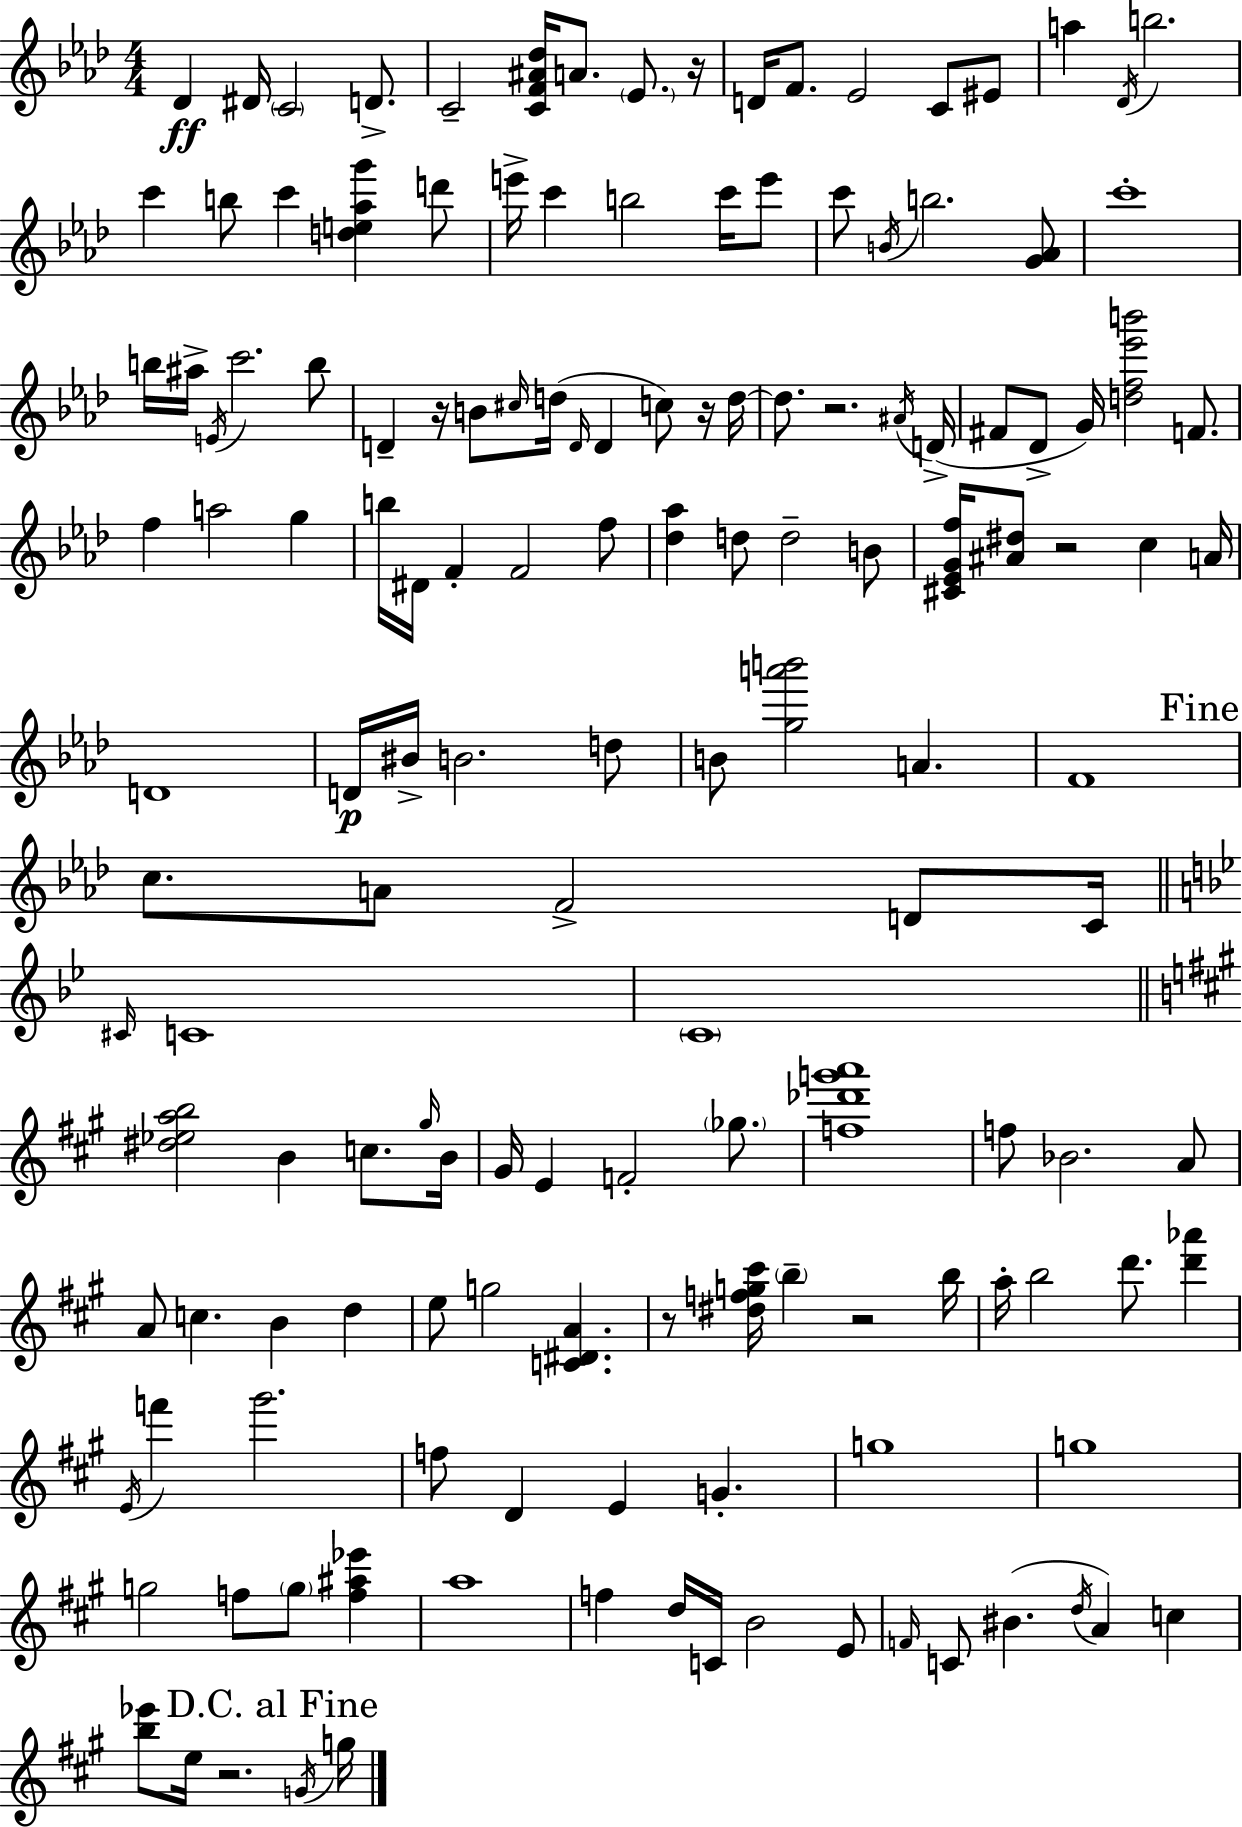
{
  \clef treble
  \numericTimeSignature
  \time 4/4
  \key aes \major
  des'4\ff dis'16 \parenthesize c'2 d'8.-> | c'2-- <c' f' ais' des''>16 a'8. \parenthesize ees'8. r16 | d'16 f'8. ees'2 c'8 eis'8 | a''4 \acciaccatura { des'16 } b''2. | \break c'''4 b''8 c'''4 <d'' e'' aes'' g'''>4 d'''8 | e'''16-> c'''4 b''2 c'''16 e'''8 | c'''8 \acciaccatura { b'16 } b''2. <g' aes'>8 | c'''1-. | \break b''16 ais''16-> \acciaccatura { e'16 } c'''2. b''8 | d'4-- r16 b'8 \grace { cis''16 }( d''16 \grace { d'16 } d'4 c''8) r16 d''16~ | d''8. r2. \acciaccatura { ais'16 }( d'16-> | fis'8 des'8-> g'16) <d'' f'' ees''' b'''>2 f'8. | \break f''4 a''2 g''4 | b''16 dis'16 f'4-. f'2 f''8 | <des'' aes''>4 d''8 d''2-- b'8 | <cis' ees' g' f''>16 <ais' dis''>8 r2 c''4 a'16 | \break d'1 | d'16\p bis'16-> b'2. d''8 | b'8 <g'' a''' b'''>2 a'4. | f'1 | \break \once \override Score.RehearsalMark.break-visibility = #begin-of-line-invisible \once \override Score.RehearsalMark.self-alignment-X = #RIGHT \mark "Fine" c''8. a'8 f'2-> d'8 c'16 | \bar "||" \break \key bes \major \grace { cis'16 } c'1 | \parenthesize c'1 | \bar "||" \break \key a \major <dis'' ees'' a'' b''>2 b'4 c''8. \grace { gis''16 } b'16 | gis'16 e'4 f'2-. \parenthesize ges''8. | <f'' des''' g''' a'''>1 | f''8 bes'2. a'8 | \break a'8 c''4. b'4 d''4 | e''8 g''2 <c' dis' a'>4. | r8 <dis'' f'' g'' cis'''>16 \parenthesize b''4-- r2 b''16 | a''16-. b''2 d'''8. <d''' aes'''>4 | \break \acciaccatura { e'16 } f'''4 gis'''2. | f''8 d'4 e'4 g'4.-. | g''1 | g''1 | \break g''2 f''8 \parenthesize g''8 <f'' ais'' ees'''>4 | a''1 | f''4 d''16 c'16 b'2 e'8 | \grace { f'16 } c'8 bis'4.( \acciaccatura { d''16 } a'4) c''4 | \break <b'' ees'''>8 e''16 r2. \acciaccatura { g'16 } g''16 | \once \override Score.RehearsalMark.break-visibility = #begin-of-line-invisible \once \override Score.RehearsalMark.self-alignment-X = #RIGHT \mark "D.C. al Fine" \bar "|."
}